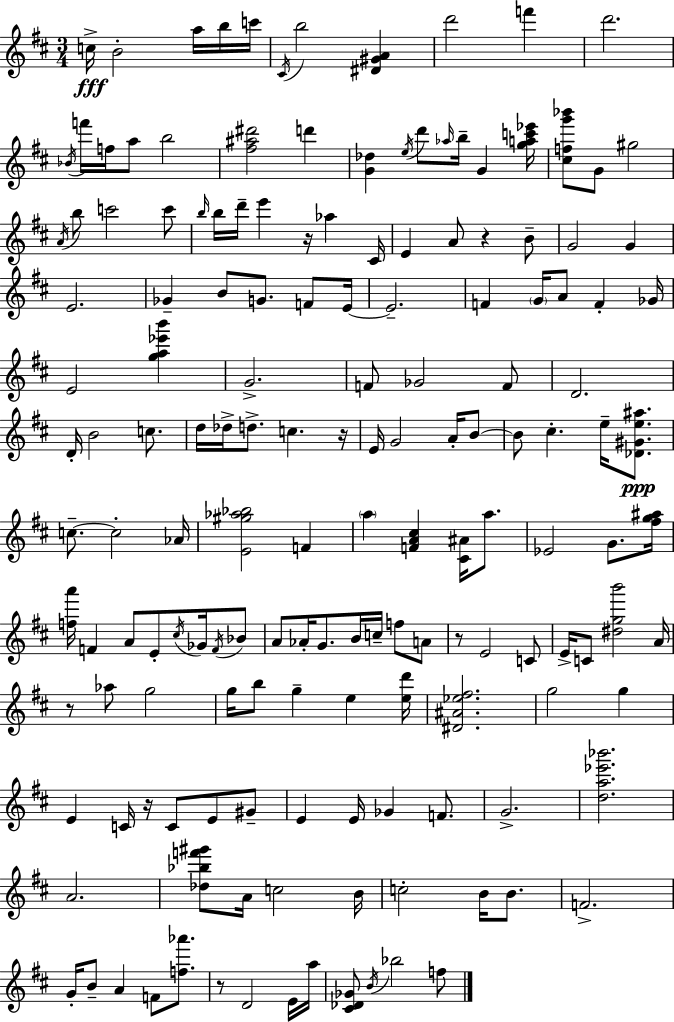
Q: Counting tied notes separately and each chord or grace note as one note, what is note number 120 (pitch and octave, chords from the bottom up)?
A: G5